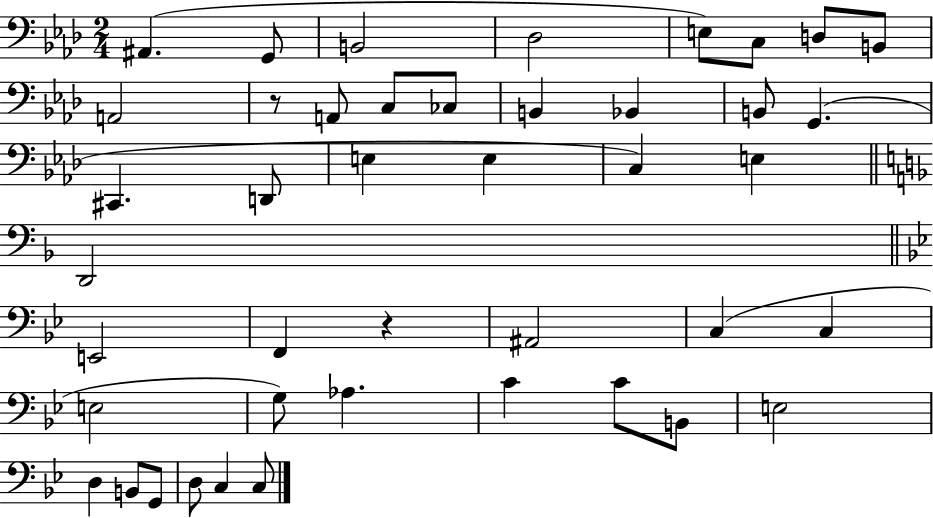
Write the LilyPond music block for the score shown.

{
  \clef bass
  \numericTimeSignature
  \time 2/4
  \key aes \major
  ais,4.( g,8 | b,2 | des2 | e8) c8 d8 b,8 | \break a,2 | r8 a,8 c8 ces8 | b,4 bes,4 | b,8 g,4.( | \break cis,4. d,8 | e4 e4 | c4) e4 | \bar "||" \break \key f \major d,2 | \bar "||" \break \key bes \major e,2 | f,4 r4 | ais,2 | c4( c4 | \break e2 | g8) aes4. | c'4 c'8 b,8 | e2 | \break d4 b,8 g,8 | d8 c4 c8 | \bar "|."
}